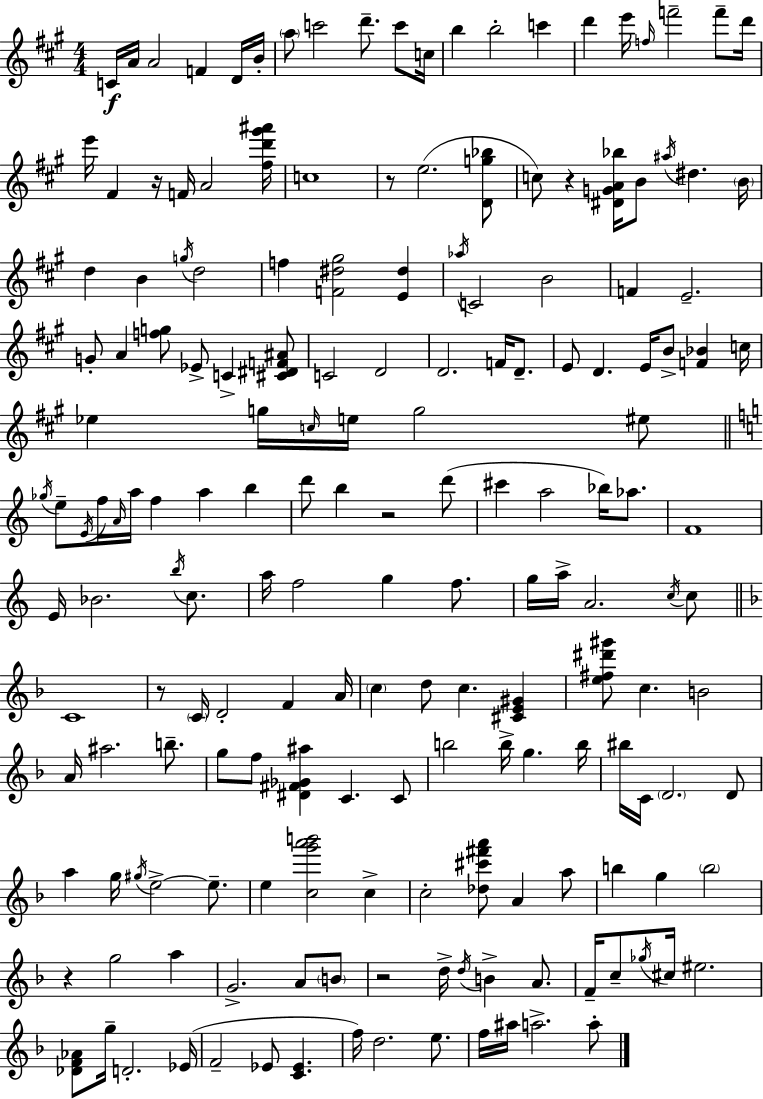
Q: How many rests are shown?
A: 7